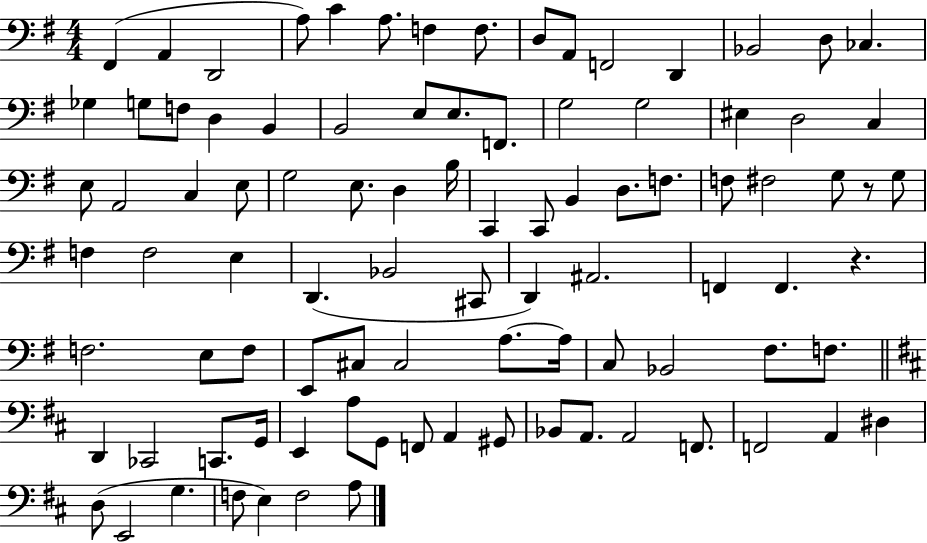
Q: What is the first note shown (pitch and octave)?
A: F#2